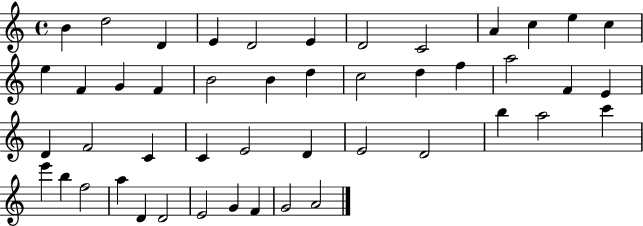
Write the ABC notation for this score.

X:1
T:
M:C
L:1/8
K:C
B2 d4 D2 | E2 D4 E2 | D4 C4 | A2 c2 e2 c2 |
e2 F2 G2 F2 | B4 B2 d2 | c4 d2 f2 | a4 F2 E2 |
D2 F4 C2 | C2 E4 D2 | E4 D4 | b2 a4 c'2 |
e'2 b2 f4 | a2 D2 D4 | E4 G2 F2 | G4 A4 |]